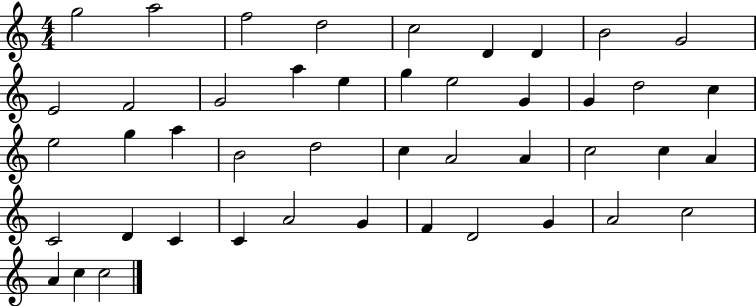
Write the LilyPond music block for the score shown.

{
  \clef treble
  \numericTimeSignature
  \time 4/4
  \key c \major
  g''2 a''2 | f''2 d''2 | c''2 d'4 d'4 | b'2 g'2 | \break e'2 f'2 | g'2 a''4 e''4 | g''4 e''2 g'4 | g'4 d''2 c''4 | \break e''2 g''4 a''4 | b'2 d''2 | c''4 a'2 a'4 | c''2 c''4 a'4 | \break c'2 d'4 c'4 | c'4 a'2 g'4 | f'4 d'2 g'4 | a'2 c''2 | \break a'4 c''4 c''2 | \bar "|."
}